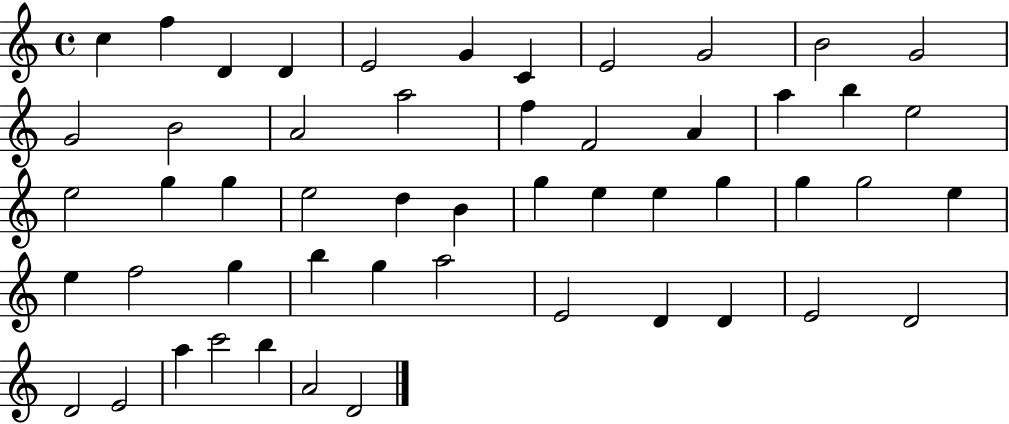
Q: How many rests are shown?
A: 0